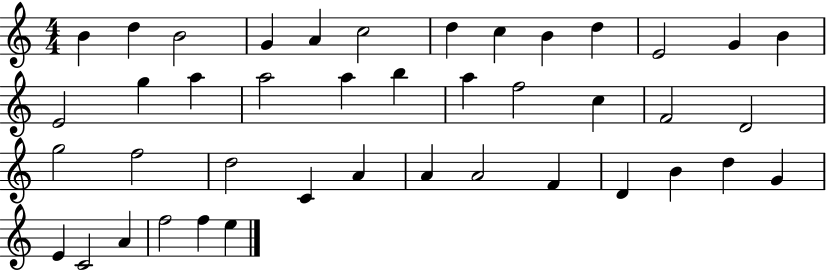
X:1
T:
M:4/4
L:1/8
K:C
B2 d2 B4 | G2 A2 c4 | d2 c2 B2 d2 | E4 G2 B2 |
E4 g2 a2 | a4 a2 b2 | a2 f4 c2 | F4 D4 |
g4 f4 | d4 C2 A2 | A2 A4 F2 | D2 B2 d2 G2 |
E2 C4 A2 | f4 f2 e2 |]